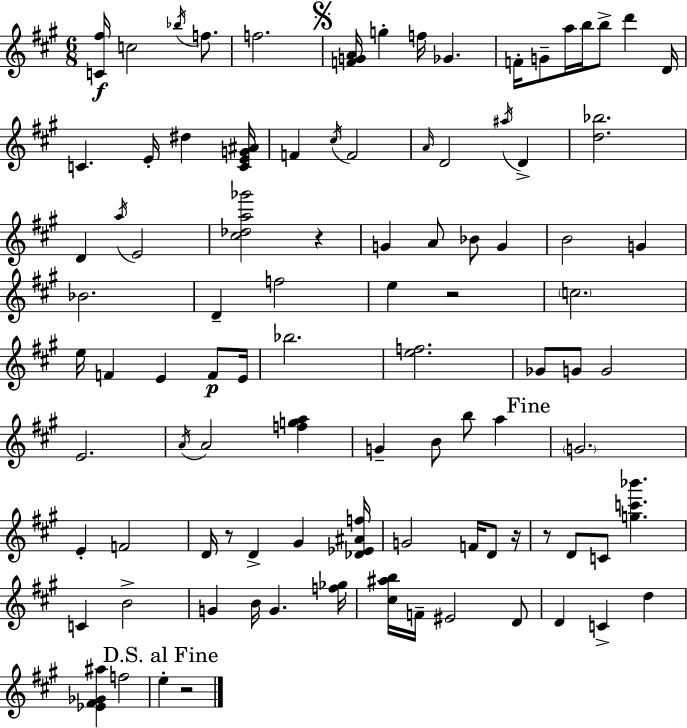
[C4,F#5]/s C5/h {Bb5/s} F5/e. F5/h. [F4,G4,A4]/s G5/q F5/s Gb4/q. F4/s G4/e A5/s B5/s B5/e D6/q D4/s C4/q. E4/s D#5/q [C4,E4,G4,A#4]/s F4/q {C#5/s} F4/h {A4/s} D4/h {A#5/s} D4/q [D5,Bb5]/h. D4/q {A5/s} E4/h [C#5,Db5,A5,Gb6]/h R/q G4/q A4/e Bb4/e G4/q B4/h G4/q Bb4/h. D4/q F5/h E5/q R/h C5/h. E5/s F4/q E4/q F4/e E4/s Bb5/h. [E5,F5]/h. Gb4/e G4/e G4/h E4/h. {A4/s} A4/h [F5,G5,A5]/q G4/q B4/e B5/e A5/q G4/h. E4/q F4/h D4/s R/e D4/q G#4/q [Db4,Eb4,A#4,F5]/s G4/h F4/s D4/e R/s R/e D4/e C4/e [G5,C6,Bb6]/q. C4/q B4/h G4/q B4/s G4/q. [F5,Gb5]/s [C#5,A#5,B5]/s F4/s E#4/h D4/e D4/q C4/q D5/q [Eb4,F#4,Gb4,A#5]/q F5/h E5/q R/h